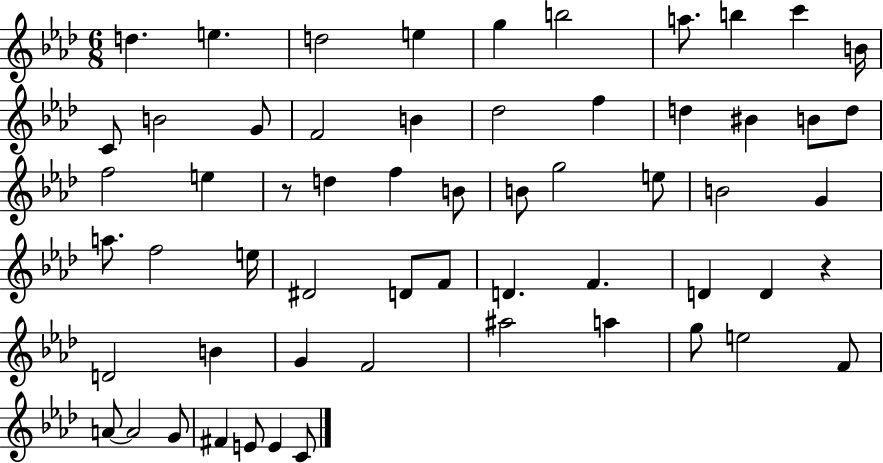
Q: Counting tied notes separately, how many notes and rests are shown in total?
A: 59